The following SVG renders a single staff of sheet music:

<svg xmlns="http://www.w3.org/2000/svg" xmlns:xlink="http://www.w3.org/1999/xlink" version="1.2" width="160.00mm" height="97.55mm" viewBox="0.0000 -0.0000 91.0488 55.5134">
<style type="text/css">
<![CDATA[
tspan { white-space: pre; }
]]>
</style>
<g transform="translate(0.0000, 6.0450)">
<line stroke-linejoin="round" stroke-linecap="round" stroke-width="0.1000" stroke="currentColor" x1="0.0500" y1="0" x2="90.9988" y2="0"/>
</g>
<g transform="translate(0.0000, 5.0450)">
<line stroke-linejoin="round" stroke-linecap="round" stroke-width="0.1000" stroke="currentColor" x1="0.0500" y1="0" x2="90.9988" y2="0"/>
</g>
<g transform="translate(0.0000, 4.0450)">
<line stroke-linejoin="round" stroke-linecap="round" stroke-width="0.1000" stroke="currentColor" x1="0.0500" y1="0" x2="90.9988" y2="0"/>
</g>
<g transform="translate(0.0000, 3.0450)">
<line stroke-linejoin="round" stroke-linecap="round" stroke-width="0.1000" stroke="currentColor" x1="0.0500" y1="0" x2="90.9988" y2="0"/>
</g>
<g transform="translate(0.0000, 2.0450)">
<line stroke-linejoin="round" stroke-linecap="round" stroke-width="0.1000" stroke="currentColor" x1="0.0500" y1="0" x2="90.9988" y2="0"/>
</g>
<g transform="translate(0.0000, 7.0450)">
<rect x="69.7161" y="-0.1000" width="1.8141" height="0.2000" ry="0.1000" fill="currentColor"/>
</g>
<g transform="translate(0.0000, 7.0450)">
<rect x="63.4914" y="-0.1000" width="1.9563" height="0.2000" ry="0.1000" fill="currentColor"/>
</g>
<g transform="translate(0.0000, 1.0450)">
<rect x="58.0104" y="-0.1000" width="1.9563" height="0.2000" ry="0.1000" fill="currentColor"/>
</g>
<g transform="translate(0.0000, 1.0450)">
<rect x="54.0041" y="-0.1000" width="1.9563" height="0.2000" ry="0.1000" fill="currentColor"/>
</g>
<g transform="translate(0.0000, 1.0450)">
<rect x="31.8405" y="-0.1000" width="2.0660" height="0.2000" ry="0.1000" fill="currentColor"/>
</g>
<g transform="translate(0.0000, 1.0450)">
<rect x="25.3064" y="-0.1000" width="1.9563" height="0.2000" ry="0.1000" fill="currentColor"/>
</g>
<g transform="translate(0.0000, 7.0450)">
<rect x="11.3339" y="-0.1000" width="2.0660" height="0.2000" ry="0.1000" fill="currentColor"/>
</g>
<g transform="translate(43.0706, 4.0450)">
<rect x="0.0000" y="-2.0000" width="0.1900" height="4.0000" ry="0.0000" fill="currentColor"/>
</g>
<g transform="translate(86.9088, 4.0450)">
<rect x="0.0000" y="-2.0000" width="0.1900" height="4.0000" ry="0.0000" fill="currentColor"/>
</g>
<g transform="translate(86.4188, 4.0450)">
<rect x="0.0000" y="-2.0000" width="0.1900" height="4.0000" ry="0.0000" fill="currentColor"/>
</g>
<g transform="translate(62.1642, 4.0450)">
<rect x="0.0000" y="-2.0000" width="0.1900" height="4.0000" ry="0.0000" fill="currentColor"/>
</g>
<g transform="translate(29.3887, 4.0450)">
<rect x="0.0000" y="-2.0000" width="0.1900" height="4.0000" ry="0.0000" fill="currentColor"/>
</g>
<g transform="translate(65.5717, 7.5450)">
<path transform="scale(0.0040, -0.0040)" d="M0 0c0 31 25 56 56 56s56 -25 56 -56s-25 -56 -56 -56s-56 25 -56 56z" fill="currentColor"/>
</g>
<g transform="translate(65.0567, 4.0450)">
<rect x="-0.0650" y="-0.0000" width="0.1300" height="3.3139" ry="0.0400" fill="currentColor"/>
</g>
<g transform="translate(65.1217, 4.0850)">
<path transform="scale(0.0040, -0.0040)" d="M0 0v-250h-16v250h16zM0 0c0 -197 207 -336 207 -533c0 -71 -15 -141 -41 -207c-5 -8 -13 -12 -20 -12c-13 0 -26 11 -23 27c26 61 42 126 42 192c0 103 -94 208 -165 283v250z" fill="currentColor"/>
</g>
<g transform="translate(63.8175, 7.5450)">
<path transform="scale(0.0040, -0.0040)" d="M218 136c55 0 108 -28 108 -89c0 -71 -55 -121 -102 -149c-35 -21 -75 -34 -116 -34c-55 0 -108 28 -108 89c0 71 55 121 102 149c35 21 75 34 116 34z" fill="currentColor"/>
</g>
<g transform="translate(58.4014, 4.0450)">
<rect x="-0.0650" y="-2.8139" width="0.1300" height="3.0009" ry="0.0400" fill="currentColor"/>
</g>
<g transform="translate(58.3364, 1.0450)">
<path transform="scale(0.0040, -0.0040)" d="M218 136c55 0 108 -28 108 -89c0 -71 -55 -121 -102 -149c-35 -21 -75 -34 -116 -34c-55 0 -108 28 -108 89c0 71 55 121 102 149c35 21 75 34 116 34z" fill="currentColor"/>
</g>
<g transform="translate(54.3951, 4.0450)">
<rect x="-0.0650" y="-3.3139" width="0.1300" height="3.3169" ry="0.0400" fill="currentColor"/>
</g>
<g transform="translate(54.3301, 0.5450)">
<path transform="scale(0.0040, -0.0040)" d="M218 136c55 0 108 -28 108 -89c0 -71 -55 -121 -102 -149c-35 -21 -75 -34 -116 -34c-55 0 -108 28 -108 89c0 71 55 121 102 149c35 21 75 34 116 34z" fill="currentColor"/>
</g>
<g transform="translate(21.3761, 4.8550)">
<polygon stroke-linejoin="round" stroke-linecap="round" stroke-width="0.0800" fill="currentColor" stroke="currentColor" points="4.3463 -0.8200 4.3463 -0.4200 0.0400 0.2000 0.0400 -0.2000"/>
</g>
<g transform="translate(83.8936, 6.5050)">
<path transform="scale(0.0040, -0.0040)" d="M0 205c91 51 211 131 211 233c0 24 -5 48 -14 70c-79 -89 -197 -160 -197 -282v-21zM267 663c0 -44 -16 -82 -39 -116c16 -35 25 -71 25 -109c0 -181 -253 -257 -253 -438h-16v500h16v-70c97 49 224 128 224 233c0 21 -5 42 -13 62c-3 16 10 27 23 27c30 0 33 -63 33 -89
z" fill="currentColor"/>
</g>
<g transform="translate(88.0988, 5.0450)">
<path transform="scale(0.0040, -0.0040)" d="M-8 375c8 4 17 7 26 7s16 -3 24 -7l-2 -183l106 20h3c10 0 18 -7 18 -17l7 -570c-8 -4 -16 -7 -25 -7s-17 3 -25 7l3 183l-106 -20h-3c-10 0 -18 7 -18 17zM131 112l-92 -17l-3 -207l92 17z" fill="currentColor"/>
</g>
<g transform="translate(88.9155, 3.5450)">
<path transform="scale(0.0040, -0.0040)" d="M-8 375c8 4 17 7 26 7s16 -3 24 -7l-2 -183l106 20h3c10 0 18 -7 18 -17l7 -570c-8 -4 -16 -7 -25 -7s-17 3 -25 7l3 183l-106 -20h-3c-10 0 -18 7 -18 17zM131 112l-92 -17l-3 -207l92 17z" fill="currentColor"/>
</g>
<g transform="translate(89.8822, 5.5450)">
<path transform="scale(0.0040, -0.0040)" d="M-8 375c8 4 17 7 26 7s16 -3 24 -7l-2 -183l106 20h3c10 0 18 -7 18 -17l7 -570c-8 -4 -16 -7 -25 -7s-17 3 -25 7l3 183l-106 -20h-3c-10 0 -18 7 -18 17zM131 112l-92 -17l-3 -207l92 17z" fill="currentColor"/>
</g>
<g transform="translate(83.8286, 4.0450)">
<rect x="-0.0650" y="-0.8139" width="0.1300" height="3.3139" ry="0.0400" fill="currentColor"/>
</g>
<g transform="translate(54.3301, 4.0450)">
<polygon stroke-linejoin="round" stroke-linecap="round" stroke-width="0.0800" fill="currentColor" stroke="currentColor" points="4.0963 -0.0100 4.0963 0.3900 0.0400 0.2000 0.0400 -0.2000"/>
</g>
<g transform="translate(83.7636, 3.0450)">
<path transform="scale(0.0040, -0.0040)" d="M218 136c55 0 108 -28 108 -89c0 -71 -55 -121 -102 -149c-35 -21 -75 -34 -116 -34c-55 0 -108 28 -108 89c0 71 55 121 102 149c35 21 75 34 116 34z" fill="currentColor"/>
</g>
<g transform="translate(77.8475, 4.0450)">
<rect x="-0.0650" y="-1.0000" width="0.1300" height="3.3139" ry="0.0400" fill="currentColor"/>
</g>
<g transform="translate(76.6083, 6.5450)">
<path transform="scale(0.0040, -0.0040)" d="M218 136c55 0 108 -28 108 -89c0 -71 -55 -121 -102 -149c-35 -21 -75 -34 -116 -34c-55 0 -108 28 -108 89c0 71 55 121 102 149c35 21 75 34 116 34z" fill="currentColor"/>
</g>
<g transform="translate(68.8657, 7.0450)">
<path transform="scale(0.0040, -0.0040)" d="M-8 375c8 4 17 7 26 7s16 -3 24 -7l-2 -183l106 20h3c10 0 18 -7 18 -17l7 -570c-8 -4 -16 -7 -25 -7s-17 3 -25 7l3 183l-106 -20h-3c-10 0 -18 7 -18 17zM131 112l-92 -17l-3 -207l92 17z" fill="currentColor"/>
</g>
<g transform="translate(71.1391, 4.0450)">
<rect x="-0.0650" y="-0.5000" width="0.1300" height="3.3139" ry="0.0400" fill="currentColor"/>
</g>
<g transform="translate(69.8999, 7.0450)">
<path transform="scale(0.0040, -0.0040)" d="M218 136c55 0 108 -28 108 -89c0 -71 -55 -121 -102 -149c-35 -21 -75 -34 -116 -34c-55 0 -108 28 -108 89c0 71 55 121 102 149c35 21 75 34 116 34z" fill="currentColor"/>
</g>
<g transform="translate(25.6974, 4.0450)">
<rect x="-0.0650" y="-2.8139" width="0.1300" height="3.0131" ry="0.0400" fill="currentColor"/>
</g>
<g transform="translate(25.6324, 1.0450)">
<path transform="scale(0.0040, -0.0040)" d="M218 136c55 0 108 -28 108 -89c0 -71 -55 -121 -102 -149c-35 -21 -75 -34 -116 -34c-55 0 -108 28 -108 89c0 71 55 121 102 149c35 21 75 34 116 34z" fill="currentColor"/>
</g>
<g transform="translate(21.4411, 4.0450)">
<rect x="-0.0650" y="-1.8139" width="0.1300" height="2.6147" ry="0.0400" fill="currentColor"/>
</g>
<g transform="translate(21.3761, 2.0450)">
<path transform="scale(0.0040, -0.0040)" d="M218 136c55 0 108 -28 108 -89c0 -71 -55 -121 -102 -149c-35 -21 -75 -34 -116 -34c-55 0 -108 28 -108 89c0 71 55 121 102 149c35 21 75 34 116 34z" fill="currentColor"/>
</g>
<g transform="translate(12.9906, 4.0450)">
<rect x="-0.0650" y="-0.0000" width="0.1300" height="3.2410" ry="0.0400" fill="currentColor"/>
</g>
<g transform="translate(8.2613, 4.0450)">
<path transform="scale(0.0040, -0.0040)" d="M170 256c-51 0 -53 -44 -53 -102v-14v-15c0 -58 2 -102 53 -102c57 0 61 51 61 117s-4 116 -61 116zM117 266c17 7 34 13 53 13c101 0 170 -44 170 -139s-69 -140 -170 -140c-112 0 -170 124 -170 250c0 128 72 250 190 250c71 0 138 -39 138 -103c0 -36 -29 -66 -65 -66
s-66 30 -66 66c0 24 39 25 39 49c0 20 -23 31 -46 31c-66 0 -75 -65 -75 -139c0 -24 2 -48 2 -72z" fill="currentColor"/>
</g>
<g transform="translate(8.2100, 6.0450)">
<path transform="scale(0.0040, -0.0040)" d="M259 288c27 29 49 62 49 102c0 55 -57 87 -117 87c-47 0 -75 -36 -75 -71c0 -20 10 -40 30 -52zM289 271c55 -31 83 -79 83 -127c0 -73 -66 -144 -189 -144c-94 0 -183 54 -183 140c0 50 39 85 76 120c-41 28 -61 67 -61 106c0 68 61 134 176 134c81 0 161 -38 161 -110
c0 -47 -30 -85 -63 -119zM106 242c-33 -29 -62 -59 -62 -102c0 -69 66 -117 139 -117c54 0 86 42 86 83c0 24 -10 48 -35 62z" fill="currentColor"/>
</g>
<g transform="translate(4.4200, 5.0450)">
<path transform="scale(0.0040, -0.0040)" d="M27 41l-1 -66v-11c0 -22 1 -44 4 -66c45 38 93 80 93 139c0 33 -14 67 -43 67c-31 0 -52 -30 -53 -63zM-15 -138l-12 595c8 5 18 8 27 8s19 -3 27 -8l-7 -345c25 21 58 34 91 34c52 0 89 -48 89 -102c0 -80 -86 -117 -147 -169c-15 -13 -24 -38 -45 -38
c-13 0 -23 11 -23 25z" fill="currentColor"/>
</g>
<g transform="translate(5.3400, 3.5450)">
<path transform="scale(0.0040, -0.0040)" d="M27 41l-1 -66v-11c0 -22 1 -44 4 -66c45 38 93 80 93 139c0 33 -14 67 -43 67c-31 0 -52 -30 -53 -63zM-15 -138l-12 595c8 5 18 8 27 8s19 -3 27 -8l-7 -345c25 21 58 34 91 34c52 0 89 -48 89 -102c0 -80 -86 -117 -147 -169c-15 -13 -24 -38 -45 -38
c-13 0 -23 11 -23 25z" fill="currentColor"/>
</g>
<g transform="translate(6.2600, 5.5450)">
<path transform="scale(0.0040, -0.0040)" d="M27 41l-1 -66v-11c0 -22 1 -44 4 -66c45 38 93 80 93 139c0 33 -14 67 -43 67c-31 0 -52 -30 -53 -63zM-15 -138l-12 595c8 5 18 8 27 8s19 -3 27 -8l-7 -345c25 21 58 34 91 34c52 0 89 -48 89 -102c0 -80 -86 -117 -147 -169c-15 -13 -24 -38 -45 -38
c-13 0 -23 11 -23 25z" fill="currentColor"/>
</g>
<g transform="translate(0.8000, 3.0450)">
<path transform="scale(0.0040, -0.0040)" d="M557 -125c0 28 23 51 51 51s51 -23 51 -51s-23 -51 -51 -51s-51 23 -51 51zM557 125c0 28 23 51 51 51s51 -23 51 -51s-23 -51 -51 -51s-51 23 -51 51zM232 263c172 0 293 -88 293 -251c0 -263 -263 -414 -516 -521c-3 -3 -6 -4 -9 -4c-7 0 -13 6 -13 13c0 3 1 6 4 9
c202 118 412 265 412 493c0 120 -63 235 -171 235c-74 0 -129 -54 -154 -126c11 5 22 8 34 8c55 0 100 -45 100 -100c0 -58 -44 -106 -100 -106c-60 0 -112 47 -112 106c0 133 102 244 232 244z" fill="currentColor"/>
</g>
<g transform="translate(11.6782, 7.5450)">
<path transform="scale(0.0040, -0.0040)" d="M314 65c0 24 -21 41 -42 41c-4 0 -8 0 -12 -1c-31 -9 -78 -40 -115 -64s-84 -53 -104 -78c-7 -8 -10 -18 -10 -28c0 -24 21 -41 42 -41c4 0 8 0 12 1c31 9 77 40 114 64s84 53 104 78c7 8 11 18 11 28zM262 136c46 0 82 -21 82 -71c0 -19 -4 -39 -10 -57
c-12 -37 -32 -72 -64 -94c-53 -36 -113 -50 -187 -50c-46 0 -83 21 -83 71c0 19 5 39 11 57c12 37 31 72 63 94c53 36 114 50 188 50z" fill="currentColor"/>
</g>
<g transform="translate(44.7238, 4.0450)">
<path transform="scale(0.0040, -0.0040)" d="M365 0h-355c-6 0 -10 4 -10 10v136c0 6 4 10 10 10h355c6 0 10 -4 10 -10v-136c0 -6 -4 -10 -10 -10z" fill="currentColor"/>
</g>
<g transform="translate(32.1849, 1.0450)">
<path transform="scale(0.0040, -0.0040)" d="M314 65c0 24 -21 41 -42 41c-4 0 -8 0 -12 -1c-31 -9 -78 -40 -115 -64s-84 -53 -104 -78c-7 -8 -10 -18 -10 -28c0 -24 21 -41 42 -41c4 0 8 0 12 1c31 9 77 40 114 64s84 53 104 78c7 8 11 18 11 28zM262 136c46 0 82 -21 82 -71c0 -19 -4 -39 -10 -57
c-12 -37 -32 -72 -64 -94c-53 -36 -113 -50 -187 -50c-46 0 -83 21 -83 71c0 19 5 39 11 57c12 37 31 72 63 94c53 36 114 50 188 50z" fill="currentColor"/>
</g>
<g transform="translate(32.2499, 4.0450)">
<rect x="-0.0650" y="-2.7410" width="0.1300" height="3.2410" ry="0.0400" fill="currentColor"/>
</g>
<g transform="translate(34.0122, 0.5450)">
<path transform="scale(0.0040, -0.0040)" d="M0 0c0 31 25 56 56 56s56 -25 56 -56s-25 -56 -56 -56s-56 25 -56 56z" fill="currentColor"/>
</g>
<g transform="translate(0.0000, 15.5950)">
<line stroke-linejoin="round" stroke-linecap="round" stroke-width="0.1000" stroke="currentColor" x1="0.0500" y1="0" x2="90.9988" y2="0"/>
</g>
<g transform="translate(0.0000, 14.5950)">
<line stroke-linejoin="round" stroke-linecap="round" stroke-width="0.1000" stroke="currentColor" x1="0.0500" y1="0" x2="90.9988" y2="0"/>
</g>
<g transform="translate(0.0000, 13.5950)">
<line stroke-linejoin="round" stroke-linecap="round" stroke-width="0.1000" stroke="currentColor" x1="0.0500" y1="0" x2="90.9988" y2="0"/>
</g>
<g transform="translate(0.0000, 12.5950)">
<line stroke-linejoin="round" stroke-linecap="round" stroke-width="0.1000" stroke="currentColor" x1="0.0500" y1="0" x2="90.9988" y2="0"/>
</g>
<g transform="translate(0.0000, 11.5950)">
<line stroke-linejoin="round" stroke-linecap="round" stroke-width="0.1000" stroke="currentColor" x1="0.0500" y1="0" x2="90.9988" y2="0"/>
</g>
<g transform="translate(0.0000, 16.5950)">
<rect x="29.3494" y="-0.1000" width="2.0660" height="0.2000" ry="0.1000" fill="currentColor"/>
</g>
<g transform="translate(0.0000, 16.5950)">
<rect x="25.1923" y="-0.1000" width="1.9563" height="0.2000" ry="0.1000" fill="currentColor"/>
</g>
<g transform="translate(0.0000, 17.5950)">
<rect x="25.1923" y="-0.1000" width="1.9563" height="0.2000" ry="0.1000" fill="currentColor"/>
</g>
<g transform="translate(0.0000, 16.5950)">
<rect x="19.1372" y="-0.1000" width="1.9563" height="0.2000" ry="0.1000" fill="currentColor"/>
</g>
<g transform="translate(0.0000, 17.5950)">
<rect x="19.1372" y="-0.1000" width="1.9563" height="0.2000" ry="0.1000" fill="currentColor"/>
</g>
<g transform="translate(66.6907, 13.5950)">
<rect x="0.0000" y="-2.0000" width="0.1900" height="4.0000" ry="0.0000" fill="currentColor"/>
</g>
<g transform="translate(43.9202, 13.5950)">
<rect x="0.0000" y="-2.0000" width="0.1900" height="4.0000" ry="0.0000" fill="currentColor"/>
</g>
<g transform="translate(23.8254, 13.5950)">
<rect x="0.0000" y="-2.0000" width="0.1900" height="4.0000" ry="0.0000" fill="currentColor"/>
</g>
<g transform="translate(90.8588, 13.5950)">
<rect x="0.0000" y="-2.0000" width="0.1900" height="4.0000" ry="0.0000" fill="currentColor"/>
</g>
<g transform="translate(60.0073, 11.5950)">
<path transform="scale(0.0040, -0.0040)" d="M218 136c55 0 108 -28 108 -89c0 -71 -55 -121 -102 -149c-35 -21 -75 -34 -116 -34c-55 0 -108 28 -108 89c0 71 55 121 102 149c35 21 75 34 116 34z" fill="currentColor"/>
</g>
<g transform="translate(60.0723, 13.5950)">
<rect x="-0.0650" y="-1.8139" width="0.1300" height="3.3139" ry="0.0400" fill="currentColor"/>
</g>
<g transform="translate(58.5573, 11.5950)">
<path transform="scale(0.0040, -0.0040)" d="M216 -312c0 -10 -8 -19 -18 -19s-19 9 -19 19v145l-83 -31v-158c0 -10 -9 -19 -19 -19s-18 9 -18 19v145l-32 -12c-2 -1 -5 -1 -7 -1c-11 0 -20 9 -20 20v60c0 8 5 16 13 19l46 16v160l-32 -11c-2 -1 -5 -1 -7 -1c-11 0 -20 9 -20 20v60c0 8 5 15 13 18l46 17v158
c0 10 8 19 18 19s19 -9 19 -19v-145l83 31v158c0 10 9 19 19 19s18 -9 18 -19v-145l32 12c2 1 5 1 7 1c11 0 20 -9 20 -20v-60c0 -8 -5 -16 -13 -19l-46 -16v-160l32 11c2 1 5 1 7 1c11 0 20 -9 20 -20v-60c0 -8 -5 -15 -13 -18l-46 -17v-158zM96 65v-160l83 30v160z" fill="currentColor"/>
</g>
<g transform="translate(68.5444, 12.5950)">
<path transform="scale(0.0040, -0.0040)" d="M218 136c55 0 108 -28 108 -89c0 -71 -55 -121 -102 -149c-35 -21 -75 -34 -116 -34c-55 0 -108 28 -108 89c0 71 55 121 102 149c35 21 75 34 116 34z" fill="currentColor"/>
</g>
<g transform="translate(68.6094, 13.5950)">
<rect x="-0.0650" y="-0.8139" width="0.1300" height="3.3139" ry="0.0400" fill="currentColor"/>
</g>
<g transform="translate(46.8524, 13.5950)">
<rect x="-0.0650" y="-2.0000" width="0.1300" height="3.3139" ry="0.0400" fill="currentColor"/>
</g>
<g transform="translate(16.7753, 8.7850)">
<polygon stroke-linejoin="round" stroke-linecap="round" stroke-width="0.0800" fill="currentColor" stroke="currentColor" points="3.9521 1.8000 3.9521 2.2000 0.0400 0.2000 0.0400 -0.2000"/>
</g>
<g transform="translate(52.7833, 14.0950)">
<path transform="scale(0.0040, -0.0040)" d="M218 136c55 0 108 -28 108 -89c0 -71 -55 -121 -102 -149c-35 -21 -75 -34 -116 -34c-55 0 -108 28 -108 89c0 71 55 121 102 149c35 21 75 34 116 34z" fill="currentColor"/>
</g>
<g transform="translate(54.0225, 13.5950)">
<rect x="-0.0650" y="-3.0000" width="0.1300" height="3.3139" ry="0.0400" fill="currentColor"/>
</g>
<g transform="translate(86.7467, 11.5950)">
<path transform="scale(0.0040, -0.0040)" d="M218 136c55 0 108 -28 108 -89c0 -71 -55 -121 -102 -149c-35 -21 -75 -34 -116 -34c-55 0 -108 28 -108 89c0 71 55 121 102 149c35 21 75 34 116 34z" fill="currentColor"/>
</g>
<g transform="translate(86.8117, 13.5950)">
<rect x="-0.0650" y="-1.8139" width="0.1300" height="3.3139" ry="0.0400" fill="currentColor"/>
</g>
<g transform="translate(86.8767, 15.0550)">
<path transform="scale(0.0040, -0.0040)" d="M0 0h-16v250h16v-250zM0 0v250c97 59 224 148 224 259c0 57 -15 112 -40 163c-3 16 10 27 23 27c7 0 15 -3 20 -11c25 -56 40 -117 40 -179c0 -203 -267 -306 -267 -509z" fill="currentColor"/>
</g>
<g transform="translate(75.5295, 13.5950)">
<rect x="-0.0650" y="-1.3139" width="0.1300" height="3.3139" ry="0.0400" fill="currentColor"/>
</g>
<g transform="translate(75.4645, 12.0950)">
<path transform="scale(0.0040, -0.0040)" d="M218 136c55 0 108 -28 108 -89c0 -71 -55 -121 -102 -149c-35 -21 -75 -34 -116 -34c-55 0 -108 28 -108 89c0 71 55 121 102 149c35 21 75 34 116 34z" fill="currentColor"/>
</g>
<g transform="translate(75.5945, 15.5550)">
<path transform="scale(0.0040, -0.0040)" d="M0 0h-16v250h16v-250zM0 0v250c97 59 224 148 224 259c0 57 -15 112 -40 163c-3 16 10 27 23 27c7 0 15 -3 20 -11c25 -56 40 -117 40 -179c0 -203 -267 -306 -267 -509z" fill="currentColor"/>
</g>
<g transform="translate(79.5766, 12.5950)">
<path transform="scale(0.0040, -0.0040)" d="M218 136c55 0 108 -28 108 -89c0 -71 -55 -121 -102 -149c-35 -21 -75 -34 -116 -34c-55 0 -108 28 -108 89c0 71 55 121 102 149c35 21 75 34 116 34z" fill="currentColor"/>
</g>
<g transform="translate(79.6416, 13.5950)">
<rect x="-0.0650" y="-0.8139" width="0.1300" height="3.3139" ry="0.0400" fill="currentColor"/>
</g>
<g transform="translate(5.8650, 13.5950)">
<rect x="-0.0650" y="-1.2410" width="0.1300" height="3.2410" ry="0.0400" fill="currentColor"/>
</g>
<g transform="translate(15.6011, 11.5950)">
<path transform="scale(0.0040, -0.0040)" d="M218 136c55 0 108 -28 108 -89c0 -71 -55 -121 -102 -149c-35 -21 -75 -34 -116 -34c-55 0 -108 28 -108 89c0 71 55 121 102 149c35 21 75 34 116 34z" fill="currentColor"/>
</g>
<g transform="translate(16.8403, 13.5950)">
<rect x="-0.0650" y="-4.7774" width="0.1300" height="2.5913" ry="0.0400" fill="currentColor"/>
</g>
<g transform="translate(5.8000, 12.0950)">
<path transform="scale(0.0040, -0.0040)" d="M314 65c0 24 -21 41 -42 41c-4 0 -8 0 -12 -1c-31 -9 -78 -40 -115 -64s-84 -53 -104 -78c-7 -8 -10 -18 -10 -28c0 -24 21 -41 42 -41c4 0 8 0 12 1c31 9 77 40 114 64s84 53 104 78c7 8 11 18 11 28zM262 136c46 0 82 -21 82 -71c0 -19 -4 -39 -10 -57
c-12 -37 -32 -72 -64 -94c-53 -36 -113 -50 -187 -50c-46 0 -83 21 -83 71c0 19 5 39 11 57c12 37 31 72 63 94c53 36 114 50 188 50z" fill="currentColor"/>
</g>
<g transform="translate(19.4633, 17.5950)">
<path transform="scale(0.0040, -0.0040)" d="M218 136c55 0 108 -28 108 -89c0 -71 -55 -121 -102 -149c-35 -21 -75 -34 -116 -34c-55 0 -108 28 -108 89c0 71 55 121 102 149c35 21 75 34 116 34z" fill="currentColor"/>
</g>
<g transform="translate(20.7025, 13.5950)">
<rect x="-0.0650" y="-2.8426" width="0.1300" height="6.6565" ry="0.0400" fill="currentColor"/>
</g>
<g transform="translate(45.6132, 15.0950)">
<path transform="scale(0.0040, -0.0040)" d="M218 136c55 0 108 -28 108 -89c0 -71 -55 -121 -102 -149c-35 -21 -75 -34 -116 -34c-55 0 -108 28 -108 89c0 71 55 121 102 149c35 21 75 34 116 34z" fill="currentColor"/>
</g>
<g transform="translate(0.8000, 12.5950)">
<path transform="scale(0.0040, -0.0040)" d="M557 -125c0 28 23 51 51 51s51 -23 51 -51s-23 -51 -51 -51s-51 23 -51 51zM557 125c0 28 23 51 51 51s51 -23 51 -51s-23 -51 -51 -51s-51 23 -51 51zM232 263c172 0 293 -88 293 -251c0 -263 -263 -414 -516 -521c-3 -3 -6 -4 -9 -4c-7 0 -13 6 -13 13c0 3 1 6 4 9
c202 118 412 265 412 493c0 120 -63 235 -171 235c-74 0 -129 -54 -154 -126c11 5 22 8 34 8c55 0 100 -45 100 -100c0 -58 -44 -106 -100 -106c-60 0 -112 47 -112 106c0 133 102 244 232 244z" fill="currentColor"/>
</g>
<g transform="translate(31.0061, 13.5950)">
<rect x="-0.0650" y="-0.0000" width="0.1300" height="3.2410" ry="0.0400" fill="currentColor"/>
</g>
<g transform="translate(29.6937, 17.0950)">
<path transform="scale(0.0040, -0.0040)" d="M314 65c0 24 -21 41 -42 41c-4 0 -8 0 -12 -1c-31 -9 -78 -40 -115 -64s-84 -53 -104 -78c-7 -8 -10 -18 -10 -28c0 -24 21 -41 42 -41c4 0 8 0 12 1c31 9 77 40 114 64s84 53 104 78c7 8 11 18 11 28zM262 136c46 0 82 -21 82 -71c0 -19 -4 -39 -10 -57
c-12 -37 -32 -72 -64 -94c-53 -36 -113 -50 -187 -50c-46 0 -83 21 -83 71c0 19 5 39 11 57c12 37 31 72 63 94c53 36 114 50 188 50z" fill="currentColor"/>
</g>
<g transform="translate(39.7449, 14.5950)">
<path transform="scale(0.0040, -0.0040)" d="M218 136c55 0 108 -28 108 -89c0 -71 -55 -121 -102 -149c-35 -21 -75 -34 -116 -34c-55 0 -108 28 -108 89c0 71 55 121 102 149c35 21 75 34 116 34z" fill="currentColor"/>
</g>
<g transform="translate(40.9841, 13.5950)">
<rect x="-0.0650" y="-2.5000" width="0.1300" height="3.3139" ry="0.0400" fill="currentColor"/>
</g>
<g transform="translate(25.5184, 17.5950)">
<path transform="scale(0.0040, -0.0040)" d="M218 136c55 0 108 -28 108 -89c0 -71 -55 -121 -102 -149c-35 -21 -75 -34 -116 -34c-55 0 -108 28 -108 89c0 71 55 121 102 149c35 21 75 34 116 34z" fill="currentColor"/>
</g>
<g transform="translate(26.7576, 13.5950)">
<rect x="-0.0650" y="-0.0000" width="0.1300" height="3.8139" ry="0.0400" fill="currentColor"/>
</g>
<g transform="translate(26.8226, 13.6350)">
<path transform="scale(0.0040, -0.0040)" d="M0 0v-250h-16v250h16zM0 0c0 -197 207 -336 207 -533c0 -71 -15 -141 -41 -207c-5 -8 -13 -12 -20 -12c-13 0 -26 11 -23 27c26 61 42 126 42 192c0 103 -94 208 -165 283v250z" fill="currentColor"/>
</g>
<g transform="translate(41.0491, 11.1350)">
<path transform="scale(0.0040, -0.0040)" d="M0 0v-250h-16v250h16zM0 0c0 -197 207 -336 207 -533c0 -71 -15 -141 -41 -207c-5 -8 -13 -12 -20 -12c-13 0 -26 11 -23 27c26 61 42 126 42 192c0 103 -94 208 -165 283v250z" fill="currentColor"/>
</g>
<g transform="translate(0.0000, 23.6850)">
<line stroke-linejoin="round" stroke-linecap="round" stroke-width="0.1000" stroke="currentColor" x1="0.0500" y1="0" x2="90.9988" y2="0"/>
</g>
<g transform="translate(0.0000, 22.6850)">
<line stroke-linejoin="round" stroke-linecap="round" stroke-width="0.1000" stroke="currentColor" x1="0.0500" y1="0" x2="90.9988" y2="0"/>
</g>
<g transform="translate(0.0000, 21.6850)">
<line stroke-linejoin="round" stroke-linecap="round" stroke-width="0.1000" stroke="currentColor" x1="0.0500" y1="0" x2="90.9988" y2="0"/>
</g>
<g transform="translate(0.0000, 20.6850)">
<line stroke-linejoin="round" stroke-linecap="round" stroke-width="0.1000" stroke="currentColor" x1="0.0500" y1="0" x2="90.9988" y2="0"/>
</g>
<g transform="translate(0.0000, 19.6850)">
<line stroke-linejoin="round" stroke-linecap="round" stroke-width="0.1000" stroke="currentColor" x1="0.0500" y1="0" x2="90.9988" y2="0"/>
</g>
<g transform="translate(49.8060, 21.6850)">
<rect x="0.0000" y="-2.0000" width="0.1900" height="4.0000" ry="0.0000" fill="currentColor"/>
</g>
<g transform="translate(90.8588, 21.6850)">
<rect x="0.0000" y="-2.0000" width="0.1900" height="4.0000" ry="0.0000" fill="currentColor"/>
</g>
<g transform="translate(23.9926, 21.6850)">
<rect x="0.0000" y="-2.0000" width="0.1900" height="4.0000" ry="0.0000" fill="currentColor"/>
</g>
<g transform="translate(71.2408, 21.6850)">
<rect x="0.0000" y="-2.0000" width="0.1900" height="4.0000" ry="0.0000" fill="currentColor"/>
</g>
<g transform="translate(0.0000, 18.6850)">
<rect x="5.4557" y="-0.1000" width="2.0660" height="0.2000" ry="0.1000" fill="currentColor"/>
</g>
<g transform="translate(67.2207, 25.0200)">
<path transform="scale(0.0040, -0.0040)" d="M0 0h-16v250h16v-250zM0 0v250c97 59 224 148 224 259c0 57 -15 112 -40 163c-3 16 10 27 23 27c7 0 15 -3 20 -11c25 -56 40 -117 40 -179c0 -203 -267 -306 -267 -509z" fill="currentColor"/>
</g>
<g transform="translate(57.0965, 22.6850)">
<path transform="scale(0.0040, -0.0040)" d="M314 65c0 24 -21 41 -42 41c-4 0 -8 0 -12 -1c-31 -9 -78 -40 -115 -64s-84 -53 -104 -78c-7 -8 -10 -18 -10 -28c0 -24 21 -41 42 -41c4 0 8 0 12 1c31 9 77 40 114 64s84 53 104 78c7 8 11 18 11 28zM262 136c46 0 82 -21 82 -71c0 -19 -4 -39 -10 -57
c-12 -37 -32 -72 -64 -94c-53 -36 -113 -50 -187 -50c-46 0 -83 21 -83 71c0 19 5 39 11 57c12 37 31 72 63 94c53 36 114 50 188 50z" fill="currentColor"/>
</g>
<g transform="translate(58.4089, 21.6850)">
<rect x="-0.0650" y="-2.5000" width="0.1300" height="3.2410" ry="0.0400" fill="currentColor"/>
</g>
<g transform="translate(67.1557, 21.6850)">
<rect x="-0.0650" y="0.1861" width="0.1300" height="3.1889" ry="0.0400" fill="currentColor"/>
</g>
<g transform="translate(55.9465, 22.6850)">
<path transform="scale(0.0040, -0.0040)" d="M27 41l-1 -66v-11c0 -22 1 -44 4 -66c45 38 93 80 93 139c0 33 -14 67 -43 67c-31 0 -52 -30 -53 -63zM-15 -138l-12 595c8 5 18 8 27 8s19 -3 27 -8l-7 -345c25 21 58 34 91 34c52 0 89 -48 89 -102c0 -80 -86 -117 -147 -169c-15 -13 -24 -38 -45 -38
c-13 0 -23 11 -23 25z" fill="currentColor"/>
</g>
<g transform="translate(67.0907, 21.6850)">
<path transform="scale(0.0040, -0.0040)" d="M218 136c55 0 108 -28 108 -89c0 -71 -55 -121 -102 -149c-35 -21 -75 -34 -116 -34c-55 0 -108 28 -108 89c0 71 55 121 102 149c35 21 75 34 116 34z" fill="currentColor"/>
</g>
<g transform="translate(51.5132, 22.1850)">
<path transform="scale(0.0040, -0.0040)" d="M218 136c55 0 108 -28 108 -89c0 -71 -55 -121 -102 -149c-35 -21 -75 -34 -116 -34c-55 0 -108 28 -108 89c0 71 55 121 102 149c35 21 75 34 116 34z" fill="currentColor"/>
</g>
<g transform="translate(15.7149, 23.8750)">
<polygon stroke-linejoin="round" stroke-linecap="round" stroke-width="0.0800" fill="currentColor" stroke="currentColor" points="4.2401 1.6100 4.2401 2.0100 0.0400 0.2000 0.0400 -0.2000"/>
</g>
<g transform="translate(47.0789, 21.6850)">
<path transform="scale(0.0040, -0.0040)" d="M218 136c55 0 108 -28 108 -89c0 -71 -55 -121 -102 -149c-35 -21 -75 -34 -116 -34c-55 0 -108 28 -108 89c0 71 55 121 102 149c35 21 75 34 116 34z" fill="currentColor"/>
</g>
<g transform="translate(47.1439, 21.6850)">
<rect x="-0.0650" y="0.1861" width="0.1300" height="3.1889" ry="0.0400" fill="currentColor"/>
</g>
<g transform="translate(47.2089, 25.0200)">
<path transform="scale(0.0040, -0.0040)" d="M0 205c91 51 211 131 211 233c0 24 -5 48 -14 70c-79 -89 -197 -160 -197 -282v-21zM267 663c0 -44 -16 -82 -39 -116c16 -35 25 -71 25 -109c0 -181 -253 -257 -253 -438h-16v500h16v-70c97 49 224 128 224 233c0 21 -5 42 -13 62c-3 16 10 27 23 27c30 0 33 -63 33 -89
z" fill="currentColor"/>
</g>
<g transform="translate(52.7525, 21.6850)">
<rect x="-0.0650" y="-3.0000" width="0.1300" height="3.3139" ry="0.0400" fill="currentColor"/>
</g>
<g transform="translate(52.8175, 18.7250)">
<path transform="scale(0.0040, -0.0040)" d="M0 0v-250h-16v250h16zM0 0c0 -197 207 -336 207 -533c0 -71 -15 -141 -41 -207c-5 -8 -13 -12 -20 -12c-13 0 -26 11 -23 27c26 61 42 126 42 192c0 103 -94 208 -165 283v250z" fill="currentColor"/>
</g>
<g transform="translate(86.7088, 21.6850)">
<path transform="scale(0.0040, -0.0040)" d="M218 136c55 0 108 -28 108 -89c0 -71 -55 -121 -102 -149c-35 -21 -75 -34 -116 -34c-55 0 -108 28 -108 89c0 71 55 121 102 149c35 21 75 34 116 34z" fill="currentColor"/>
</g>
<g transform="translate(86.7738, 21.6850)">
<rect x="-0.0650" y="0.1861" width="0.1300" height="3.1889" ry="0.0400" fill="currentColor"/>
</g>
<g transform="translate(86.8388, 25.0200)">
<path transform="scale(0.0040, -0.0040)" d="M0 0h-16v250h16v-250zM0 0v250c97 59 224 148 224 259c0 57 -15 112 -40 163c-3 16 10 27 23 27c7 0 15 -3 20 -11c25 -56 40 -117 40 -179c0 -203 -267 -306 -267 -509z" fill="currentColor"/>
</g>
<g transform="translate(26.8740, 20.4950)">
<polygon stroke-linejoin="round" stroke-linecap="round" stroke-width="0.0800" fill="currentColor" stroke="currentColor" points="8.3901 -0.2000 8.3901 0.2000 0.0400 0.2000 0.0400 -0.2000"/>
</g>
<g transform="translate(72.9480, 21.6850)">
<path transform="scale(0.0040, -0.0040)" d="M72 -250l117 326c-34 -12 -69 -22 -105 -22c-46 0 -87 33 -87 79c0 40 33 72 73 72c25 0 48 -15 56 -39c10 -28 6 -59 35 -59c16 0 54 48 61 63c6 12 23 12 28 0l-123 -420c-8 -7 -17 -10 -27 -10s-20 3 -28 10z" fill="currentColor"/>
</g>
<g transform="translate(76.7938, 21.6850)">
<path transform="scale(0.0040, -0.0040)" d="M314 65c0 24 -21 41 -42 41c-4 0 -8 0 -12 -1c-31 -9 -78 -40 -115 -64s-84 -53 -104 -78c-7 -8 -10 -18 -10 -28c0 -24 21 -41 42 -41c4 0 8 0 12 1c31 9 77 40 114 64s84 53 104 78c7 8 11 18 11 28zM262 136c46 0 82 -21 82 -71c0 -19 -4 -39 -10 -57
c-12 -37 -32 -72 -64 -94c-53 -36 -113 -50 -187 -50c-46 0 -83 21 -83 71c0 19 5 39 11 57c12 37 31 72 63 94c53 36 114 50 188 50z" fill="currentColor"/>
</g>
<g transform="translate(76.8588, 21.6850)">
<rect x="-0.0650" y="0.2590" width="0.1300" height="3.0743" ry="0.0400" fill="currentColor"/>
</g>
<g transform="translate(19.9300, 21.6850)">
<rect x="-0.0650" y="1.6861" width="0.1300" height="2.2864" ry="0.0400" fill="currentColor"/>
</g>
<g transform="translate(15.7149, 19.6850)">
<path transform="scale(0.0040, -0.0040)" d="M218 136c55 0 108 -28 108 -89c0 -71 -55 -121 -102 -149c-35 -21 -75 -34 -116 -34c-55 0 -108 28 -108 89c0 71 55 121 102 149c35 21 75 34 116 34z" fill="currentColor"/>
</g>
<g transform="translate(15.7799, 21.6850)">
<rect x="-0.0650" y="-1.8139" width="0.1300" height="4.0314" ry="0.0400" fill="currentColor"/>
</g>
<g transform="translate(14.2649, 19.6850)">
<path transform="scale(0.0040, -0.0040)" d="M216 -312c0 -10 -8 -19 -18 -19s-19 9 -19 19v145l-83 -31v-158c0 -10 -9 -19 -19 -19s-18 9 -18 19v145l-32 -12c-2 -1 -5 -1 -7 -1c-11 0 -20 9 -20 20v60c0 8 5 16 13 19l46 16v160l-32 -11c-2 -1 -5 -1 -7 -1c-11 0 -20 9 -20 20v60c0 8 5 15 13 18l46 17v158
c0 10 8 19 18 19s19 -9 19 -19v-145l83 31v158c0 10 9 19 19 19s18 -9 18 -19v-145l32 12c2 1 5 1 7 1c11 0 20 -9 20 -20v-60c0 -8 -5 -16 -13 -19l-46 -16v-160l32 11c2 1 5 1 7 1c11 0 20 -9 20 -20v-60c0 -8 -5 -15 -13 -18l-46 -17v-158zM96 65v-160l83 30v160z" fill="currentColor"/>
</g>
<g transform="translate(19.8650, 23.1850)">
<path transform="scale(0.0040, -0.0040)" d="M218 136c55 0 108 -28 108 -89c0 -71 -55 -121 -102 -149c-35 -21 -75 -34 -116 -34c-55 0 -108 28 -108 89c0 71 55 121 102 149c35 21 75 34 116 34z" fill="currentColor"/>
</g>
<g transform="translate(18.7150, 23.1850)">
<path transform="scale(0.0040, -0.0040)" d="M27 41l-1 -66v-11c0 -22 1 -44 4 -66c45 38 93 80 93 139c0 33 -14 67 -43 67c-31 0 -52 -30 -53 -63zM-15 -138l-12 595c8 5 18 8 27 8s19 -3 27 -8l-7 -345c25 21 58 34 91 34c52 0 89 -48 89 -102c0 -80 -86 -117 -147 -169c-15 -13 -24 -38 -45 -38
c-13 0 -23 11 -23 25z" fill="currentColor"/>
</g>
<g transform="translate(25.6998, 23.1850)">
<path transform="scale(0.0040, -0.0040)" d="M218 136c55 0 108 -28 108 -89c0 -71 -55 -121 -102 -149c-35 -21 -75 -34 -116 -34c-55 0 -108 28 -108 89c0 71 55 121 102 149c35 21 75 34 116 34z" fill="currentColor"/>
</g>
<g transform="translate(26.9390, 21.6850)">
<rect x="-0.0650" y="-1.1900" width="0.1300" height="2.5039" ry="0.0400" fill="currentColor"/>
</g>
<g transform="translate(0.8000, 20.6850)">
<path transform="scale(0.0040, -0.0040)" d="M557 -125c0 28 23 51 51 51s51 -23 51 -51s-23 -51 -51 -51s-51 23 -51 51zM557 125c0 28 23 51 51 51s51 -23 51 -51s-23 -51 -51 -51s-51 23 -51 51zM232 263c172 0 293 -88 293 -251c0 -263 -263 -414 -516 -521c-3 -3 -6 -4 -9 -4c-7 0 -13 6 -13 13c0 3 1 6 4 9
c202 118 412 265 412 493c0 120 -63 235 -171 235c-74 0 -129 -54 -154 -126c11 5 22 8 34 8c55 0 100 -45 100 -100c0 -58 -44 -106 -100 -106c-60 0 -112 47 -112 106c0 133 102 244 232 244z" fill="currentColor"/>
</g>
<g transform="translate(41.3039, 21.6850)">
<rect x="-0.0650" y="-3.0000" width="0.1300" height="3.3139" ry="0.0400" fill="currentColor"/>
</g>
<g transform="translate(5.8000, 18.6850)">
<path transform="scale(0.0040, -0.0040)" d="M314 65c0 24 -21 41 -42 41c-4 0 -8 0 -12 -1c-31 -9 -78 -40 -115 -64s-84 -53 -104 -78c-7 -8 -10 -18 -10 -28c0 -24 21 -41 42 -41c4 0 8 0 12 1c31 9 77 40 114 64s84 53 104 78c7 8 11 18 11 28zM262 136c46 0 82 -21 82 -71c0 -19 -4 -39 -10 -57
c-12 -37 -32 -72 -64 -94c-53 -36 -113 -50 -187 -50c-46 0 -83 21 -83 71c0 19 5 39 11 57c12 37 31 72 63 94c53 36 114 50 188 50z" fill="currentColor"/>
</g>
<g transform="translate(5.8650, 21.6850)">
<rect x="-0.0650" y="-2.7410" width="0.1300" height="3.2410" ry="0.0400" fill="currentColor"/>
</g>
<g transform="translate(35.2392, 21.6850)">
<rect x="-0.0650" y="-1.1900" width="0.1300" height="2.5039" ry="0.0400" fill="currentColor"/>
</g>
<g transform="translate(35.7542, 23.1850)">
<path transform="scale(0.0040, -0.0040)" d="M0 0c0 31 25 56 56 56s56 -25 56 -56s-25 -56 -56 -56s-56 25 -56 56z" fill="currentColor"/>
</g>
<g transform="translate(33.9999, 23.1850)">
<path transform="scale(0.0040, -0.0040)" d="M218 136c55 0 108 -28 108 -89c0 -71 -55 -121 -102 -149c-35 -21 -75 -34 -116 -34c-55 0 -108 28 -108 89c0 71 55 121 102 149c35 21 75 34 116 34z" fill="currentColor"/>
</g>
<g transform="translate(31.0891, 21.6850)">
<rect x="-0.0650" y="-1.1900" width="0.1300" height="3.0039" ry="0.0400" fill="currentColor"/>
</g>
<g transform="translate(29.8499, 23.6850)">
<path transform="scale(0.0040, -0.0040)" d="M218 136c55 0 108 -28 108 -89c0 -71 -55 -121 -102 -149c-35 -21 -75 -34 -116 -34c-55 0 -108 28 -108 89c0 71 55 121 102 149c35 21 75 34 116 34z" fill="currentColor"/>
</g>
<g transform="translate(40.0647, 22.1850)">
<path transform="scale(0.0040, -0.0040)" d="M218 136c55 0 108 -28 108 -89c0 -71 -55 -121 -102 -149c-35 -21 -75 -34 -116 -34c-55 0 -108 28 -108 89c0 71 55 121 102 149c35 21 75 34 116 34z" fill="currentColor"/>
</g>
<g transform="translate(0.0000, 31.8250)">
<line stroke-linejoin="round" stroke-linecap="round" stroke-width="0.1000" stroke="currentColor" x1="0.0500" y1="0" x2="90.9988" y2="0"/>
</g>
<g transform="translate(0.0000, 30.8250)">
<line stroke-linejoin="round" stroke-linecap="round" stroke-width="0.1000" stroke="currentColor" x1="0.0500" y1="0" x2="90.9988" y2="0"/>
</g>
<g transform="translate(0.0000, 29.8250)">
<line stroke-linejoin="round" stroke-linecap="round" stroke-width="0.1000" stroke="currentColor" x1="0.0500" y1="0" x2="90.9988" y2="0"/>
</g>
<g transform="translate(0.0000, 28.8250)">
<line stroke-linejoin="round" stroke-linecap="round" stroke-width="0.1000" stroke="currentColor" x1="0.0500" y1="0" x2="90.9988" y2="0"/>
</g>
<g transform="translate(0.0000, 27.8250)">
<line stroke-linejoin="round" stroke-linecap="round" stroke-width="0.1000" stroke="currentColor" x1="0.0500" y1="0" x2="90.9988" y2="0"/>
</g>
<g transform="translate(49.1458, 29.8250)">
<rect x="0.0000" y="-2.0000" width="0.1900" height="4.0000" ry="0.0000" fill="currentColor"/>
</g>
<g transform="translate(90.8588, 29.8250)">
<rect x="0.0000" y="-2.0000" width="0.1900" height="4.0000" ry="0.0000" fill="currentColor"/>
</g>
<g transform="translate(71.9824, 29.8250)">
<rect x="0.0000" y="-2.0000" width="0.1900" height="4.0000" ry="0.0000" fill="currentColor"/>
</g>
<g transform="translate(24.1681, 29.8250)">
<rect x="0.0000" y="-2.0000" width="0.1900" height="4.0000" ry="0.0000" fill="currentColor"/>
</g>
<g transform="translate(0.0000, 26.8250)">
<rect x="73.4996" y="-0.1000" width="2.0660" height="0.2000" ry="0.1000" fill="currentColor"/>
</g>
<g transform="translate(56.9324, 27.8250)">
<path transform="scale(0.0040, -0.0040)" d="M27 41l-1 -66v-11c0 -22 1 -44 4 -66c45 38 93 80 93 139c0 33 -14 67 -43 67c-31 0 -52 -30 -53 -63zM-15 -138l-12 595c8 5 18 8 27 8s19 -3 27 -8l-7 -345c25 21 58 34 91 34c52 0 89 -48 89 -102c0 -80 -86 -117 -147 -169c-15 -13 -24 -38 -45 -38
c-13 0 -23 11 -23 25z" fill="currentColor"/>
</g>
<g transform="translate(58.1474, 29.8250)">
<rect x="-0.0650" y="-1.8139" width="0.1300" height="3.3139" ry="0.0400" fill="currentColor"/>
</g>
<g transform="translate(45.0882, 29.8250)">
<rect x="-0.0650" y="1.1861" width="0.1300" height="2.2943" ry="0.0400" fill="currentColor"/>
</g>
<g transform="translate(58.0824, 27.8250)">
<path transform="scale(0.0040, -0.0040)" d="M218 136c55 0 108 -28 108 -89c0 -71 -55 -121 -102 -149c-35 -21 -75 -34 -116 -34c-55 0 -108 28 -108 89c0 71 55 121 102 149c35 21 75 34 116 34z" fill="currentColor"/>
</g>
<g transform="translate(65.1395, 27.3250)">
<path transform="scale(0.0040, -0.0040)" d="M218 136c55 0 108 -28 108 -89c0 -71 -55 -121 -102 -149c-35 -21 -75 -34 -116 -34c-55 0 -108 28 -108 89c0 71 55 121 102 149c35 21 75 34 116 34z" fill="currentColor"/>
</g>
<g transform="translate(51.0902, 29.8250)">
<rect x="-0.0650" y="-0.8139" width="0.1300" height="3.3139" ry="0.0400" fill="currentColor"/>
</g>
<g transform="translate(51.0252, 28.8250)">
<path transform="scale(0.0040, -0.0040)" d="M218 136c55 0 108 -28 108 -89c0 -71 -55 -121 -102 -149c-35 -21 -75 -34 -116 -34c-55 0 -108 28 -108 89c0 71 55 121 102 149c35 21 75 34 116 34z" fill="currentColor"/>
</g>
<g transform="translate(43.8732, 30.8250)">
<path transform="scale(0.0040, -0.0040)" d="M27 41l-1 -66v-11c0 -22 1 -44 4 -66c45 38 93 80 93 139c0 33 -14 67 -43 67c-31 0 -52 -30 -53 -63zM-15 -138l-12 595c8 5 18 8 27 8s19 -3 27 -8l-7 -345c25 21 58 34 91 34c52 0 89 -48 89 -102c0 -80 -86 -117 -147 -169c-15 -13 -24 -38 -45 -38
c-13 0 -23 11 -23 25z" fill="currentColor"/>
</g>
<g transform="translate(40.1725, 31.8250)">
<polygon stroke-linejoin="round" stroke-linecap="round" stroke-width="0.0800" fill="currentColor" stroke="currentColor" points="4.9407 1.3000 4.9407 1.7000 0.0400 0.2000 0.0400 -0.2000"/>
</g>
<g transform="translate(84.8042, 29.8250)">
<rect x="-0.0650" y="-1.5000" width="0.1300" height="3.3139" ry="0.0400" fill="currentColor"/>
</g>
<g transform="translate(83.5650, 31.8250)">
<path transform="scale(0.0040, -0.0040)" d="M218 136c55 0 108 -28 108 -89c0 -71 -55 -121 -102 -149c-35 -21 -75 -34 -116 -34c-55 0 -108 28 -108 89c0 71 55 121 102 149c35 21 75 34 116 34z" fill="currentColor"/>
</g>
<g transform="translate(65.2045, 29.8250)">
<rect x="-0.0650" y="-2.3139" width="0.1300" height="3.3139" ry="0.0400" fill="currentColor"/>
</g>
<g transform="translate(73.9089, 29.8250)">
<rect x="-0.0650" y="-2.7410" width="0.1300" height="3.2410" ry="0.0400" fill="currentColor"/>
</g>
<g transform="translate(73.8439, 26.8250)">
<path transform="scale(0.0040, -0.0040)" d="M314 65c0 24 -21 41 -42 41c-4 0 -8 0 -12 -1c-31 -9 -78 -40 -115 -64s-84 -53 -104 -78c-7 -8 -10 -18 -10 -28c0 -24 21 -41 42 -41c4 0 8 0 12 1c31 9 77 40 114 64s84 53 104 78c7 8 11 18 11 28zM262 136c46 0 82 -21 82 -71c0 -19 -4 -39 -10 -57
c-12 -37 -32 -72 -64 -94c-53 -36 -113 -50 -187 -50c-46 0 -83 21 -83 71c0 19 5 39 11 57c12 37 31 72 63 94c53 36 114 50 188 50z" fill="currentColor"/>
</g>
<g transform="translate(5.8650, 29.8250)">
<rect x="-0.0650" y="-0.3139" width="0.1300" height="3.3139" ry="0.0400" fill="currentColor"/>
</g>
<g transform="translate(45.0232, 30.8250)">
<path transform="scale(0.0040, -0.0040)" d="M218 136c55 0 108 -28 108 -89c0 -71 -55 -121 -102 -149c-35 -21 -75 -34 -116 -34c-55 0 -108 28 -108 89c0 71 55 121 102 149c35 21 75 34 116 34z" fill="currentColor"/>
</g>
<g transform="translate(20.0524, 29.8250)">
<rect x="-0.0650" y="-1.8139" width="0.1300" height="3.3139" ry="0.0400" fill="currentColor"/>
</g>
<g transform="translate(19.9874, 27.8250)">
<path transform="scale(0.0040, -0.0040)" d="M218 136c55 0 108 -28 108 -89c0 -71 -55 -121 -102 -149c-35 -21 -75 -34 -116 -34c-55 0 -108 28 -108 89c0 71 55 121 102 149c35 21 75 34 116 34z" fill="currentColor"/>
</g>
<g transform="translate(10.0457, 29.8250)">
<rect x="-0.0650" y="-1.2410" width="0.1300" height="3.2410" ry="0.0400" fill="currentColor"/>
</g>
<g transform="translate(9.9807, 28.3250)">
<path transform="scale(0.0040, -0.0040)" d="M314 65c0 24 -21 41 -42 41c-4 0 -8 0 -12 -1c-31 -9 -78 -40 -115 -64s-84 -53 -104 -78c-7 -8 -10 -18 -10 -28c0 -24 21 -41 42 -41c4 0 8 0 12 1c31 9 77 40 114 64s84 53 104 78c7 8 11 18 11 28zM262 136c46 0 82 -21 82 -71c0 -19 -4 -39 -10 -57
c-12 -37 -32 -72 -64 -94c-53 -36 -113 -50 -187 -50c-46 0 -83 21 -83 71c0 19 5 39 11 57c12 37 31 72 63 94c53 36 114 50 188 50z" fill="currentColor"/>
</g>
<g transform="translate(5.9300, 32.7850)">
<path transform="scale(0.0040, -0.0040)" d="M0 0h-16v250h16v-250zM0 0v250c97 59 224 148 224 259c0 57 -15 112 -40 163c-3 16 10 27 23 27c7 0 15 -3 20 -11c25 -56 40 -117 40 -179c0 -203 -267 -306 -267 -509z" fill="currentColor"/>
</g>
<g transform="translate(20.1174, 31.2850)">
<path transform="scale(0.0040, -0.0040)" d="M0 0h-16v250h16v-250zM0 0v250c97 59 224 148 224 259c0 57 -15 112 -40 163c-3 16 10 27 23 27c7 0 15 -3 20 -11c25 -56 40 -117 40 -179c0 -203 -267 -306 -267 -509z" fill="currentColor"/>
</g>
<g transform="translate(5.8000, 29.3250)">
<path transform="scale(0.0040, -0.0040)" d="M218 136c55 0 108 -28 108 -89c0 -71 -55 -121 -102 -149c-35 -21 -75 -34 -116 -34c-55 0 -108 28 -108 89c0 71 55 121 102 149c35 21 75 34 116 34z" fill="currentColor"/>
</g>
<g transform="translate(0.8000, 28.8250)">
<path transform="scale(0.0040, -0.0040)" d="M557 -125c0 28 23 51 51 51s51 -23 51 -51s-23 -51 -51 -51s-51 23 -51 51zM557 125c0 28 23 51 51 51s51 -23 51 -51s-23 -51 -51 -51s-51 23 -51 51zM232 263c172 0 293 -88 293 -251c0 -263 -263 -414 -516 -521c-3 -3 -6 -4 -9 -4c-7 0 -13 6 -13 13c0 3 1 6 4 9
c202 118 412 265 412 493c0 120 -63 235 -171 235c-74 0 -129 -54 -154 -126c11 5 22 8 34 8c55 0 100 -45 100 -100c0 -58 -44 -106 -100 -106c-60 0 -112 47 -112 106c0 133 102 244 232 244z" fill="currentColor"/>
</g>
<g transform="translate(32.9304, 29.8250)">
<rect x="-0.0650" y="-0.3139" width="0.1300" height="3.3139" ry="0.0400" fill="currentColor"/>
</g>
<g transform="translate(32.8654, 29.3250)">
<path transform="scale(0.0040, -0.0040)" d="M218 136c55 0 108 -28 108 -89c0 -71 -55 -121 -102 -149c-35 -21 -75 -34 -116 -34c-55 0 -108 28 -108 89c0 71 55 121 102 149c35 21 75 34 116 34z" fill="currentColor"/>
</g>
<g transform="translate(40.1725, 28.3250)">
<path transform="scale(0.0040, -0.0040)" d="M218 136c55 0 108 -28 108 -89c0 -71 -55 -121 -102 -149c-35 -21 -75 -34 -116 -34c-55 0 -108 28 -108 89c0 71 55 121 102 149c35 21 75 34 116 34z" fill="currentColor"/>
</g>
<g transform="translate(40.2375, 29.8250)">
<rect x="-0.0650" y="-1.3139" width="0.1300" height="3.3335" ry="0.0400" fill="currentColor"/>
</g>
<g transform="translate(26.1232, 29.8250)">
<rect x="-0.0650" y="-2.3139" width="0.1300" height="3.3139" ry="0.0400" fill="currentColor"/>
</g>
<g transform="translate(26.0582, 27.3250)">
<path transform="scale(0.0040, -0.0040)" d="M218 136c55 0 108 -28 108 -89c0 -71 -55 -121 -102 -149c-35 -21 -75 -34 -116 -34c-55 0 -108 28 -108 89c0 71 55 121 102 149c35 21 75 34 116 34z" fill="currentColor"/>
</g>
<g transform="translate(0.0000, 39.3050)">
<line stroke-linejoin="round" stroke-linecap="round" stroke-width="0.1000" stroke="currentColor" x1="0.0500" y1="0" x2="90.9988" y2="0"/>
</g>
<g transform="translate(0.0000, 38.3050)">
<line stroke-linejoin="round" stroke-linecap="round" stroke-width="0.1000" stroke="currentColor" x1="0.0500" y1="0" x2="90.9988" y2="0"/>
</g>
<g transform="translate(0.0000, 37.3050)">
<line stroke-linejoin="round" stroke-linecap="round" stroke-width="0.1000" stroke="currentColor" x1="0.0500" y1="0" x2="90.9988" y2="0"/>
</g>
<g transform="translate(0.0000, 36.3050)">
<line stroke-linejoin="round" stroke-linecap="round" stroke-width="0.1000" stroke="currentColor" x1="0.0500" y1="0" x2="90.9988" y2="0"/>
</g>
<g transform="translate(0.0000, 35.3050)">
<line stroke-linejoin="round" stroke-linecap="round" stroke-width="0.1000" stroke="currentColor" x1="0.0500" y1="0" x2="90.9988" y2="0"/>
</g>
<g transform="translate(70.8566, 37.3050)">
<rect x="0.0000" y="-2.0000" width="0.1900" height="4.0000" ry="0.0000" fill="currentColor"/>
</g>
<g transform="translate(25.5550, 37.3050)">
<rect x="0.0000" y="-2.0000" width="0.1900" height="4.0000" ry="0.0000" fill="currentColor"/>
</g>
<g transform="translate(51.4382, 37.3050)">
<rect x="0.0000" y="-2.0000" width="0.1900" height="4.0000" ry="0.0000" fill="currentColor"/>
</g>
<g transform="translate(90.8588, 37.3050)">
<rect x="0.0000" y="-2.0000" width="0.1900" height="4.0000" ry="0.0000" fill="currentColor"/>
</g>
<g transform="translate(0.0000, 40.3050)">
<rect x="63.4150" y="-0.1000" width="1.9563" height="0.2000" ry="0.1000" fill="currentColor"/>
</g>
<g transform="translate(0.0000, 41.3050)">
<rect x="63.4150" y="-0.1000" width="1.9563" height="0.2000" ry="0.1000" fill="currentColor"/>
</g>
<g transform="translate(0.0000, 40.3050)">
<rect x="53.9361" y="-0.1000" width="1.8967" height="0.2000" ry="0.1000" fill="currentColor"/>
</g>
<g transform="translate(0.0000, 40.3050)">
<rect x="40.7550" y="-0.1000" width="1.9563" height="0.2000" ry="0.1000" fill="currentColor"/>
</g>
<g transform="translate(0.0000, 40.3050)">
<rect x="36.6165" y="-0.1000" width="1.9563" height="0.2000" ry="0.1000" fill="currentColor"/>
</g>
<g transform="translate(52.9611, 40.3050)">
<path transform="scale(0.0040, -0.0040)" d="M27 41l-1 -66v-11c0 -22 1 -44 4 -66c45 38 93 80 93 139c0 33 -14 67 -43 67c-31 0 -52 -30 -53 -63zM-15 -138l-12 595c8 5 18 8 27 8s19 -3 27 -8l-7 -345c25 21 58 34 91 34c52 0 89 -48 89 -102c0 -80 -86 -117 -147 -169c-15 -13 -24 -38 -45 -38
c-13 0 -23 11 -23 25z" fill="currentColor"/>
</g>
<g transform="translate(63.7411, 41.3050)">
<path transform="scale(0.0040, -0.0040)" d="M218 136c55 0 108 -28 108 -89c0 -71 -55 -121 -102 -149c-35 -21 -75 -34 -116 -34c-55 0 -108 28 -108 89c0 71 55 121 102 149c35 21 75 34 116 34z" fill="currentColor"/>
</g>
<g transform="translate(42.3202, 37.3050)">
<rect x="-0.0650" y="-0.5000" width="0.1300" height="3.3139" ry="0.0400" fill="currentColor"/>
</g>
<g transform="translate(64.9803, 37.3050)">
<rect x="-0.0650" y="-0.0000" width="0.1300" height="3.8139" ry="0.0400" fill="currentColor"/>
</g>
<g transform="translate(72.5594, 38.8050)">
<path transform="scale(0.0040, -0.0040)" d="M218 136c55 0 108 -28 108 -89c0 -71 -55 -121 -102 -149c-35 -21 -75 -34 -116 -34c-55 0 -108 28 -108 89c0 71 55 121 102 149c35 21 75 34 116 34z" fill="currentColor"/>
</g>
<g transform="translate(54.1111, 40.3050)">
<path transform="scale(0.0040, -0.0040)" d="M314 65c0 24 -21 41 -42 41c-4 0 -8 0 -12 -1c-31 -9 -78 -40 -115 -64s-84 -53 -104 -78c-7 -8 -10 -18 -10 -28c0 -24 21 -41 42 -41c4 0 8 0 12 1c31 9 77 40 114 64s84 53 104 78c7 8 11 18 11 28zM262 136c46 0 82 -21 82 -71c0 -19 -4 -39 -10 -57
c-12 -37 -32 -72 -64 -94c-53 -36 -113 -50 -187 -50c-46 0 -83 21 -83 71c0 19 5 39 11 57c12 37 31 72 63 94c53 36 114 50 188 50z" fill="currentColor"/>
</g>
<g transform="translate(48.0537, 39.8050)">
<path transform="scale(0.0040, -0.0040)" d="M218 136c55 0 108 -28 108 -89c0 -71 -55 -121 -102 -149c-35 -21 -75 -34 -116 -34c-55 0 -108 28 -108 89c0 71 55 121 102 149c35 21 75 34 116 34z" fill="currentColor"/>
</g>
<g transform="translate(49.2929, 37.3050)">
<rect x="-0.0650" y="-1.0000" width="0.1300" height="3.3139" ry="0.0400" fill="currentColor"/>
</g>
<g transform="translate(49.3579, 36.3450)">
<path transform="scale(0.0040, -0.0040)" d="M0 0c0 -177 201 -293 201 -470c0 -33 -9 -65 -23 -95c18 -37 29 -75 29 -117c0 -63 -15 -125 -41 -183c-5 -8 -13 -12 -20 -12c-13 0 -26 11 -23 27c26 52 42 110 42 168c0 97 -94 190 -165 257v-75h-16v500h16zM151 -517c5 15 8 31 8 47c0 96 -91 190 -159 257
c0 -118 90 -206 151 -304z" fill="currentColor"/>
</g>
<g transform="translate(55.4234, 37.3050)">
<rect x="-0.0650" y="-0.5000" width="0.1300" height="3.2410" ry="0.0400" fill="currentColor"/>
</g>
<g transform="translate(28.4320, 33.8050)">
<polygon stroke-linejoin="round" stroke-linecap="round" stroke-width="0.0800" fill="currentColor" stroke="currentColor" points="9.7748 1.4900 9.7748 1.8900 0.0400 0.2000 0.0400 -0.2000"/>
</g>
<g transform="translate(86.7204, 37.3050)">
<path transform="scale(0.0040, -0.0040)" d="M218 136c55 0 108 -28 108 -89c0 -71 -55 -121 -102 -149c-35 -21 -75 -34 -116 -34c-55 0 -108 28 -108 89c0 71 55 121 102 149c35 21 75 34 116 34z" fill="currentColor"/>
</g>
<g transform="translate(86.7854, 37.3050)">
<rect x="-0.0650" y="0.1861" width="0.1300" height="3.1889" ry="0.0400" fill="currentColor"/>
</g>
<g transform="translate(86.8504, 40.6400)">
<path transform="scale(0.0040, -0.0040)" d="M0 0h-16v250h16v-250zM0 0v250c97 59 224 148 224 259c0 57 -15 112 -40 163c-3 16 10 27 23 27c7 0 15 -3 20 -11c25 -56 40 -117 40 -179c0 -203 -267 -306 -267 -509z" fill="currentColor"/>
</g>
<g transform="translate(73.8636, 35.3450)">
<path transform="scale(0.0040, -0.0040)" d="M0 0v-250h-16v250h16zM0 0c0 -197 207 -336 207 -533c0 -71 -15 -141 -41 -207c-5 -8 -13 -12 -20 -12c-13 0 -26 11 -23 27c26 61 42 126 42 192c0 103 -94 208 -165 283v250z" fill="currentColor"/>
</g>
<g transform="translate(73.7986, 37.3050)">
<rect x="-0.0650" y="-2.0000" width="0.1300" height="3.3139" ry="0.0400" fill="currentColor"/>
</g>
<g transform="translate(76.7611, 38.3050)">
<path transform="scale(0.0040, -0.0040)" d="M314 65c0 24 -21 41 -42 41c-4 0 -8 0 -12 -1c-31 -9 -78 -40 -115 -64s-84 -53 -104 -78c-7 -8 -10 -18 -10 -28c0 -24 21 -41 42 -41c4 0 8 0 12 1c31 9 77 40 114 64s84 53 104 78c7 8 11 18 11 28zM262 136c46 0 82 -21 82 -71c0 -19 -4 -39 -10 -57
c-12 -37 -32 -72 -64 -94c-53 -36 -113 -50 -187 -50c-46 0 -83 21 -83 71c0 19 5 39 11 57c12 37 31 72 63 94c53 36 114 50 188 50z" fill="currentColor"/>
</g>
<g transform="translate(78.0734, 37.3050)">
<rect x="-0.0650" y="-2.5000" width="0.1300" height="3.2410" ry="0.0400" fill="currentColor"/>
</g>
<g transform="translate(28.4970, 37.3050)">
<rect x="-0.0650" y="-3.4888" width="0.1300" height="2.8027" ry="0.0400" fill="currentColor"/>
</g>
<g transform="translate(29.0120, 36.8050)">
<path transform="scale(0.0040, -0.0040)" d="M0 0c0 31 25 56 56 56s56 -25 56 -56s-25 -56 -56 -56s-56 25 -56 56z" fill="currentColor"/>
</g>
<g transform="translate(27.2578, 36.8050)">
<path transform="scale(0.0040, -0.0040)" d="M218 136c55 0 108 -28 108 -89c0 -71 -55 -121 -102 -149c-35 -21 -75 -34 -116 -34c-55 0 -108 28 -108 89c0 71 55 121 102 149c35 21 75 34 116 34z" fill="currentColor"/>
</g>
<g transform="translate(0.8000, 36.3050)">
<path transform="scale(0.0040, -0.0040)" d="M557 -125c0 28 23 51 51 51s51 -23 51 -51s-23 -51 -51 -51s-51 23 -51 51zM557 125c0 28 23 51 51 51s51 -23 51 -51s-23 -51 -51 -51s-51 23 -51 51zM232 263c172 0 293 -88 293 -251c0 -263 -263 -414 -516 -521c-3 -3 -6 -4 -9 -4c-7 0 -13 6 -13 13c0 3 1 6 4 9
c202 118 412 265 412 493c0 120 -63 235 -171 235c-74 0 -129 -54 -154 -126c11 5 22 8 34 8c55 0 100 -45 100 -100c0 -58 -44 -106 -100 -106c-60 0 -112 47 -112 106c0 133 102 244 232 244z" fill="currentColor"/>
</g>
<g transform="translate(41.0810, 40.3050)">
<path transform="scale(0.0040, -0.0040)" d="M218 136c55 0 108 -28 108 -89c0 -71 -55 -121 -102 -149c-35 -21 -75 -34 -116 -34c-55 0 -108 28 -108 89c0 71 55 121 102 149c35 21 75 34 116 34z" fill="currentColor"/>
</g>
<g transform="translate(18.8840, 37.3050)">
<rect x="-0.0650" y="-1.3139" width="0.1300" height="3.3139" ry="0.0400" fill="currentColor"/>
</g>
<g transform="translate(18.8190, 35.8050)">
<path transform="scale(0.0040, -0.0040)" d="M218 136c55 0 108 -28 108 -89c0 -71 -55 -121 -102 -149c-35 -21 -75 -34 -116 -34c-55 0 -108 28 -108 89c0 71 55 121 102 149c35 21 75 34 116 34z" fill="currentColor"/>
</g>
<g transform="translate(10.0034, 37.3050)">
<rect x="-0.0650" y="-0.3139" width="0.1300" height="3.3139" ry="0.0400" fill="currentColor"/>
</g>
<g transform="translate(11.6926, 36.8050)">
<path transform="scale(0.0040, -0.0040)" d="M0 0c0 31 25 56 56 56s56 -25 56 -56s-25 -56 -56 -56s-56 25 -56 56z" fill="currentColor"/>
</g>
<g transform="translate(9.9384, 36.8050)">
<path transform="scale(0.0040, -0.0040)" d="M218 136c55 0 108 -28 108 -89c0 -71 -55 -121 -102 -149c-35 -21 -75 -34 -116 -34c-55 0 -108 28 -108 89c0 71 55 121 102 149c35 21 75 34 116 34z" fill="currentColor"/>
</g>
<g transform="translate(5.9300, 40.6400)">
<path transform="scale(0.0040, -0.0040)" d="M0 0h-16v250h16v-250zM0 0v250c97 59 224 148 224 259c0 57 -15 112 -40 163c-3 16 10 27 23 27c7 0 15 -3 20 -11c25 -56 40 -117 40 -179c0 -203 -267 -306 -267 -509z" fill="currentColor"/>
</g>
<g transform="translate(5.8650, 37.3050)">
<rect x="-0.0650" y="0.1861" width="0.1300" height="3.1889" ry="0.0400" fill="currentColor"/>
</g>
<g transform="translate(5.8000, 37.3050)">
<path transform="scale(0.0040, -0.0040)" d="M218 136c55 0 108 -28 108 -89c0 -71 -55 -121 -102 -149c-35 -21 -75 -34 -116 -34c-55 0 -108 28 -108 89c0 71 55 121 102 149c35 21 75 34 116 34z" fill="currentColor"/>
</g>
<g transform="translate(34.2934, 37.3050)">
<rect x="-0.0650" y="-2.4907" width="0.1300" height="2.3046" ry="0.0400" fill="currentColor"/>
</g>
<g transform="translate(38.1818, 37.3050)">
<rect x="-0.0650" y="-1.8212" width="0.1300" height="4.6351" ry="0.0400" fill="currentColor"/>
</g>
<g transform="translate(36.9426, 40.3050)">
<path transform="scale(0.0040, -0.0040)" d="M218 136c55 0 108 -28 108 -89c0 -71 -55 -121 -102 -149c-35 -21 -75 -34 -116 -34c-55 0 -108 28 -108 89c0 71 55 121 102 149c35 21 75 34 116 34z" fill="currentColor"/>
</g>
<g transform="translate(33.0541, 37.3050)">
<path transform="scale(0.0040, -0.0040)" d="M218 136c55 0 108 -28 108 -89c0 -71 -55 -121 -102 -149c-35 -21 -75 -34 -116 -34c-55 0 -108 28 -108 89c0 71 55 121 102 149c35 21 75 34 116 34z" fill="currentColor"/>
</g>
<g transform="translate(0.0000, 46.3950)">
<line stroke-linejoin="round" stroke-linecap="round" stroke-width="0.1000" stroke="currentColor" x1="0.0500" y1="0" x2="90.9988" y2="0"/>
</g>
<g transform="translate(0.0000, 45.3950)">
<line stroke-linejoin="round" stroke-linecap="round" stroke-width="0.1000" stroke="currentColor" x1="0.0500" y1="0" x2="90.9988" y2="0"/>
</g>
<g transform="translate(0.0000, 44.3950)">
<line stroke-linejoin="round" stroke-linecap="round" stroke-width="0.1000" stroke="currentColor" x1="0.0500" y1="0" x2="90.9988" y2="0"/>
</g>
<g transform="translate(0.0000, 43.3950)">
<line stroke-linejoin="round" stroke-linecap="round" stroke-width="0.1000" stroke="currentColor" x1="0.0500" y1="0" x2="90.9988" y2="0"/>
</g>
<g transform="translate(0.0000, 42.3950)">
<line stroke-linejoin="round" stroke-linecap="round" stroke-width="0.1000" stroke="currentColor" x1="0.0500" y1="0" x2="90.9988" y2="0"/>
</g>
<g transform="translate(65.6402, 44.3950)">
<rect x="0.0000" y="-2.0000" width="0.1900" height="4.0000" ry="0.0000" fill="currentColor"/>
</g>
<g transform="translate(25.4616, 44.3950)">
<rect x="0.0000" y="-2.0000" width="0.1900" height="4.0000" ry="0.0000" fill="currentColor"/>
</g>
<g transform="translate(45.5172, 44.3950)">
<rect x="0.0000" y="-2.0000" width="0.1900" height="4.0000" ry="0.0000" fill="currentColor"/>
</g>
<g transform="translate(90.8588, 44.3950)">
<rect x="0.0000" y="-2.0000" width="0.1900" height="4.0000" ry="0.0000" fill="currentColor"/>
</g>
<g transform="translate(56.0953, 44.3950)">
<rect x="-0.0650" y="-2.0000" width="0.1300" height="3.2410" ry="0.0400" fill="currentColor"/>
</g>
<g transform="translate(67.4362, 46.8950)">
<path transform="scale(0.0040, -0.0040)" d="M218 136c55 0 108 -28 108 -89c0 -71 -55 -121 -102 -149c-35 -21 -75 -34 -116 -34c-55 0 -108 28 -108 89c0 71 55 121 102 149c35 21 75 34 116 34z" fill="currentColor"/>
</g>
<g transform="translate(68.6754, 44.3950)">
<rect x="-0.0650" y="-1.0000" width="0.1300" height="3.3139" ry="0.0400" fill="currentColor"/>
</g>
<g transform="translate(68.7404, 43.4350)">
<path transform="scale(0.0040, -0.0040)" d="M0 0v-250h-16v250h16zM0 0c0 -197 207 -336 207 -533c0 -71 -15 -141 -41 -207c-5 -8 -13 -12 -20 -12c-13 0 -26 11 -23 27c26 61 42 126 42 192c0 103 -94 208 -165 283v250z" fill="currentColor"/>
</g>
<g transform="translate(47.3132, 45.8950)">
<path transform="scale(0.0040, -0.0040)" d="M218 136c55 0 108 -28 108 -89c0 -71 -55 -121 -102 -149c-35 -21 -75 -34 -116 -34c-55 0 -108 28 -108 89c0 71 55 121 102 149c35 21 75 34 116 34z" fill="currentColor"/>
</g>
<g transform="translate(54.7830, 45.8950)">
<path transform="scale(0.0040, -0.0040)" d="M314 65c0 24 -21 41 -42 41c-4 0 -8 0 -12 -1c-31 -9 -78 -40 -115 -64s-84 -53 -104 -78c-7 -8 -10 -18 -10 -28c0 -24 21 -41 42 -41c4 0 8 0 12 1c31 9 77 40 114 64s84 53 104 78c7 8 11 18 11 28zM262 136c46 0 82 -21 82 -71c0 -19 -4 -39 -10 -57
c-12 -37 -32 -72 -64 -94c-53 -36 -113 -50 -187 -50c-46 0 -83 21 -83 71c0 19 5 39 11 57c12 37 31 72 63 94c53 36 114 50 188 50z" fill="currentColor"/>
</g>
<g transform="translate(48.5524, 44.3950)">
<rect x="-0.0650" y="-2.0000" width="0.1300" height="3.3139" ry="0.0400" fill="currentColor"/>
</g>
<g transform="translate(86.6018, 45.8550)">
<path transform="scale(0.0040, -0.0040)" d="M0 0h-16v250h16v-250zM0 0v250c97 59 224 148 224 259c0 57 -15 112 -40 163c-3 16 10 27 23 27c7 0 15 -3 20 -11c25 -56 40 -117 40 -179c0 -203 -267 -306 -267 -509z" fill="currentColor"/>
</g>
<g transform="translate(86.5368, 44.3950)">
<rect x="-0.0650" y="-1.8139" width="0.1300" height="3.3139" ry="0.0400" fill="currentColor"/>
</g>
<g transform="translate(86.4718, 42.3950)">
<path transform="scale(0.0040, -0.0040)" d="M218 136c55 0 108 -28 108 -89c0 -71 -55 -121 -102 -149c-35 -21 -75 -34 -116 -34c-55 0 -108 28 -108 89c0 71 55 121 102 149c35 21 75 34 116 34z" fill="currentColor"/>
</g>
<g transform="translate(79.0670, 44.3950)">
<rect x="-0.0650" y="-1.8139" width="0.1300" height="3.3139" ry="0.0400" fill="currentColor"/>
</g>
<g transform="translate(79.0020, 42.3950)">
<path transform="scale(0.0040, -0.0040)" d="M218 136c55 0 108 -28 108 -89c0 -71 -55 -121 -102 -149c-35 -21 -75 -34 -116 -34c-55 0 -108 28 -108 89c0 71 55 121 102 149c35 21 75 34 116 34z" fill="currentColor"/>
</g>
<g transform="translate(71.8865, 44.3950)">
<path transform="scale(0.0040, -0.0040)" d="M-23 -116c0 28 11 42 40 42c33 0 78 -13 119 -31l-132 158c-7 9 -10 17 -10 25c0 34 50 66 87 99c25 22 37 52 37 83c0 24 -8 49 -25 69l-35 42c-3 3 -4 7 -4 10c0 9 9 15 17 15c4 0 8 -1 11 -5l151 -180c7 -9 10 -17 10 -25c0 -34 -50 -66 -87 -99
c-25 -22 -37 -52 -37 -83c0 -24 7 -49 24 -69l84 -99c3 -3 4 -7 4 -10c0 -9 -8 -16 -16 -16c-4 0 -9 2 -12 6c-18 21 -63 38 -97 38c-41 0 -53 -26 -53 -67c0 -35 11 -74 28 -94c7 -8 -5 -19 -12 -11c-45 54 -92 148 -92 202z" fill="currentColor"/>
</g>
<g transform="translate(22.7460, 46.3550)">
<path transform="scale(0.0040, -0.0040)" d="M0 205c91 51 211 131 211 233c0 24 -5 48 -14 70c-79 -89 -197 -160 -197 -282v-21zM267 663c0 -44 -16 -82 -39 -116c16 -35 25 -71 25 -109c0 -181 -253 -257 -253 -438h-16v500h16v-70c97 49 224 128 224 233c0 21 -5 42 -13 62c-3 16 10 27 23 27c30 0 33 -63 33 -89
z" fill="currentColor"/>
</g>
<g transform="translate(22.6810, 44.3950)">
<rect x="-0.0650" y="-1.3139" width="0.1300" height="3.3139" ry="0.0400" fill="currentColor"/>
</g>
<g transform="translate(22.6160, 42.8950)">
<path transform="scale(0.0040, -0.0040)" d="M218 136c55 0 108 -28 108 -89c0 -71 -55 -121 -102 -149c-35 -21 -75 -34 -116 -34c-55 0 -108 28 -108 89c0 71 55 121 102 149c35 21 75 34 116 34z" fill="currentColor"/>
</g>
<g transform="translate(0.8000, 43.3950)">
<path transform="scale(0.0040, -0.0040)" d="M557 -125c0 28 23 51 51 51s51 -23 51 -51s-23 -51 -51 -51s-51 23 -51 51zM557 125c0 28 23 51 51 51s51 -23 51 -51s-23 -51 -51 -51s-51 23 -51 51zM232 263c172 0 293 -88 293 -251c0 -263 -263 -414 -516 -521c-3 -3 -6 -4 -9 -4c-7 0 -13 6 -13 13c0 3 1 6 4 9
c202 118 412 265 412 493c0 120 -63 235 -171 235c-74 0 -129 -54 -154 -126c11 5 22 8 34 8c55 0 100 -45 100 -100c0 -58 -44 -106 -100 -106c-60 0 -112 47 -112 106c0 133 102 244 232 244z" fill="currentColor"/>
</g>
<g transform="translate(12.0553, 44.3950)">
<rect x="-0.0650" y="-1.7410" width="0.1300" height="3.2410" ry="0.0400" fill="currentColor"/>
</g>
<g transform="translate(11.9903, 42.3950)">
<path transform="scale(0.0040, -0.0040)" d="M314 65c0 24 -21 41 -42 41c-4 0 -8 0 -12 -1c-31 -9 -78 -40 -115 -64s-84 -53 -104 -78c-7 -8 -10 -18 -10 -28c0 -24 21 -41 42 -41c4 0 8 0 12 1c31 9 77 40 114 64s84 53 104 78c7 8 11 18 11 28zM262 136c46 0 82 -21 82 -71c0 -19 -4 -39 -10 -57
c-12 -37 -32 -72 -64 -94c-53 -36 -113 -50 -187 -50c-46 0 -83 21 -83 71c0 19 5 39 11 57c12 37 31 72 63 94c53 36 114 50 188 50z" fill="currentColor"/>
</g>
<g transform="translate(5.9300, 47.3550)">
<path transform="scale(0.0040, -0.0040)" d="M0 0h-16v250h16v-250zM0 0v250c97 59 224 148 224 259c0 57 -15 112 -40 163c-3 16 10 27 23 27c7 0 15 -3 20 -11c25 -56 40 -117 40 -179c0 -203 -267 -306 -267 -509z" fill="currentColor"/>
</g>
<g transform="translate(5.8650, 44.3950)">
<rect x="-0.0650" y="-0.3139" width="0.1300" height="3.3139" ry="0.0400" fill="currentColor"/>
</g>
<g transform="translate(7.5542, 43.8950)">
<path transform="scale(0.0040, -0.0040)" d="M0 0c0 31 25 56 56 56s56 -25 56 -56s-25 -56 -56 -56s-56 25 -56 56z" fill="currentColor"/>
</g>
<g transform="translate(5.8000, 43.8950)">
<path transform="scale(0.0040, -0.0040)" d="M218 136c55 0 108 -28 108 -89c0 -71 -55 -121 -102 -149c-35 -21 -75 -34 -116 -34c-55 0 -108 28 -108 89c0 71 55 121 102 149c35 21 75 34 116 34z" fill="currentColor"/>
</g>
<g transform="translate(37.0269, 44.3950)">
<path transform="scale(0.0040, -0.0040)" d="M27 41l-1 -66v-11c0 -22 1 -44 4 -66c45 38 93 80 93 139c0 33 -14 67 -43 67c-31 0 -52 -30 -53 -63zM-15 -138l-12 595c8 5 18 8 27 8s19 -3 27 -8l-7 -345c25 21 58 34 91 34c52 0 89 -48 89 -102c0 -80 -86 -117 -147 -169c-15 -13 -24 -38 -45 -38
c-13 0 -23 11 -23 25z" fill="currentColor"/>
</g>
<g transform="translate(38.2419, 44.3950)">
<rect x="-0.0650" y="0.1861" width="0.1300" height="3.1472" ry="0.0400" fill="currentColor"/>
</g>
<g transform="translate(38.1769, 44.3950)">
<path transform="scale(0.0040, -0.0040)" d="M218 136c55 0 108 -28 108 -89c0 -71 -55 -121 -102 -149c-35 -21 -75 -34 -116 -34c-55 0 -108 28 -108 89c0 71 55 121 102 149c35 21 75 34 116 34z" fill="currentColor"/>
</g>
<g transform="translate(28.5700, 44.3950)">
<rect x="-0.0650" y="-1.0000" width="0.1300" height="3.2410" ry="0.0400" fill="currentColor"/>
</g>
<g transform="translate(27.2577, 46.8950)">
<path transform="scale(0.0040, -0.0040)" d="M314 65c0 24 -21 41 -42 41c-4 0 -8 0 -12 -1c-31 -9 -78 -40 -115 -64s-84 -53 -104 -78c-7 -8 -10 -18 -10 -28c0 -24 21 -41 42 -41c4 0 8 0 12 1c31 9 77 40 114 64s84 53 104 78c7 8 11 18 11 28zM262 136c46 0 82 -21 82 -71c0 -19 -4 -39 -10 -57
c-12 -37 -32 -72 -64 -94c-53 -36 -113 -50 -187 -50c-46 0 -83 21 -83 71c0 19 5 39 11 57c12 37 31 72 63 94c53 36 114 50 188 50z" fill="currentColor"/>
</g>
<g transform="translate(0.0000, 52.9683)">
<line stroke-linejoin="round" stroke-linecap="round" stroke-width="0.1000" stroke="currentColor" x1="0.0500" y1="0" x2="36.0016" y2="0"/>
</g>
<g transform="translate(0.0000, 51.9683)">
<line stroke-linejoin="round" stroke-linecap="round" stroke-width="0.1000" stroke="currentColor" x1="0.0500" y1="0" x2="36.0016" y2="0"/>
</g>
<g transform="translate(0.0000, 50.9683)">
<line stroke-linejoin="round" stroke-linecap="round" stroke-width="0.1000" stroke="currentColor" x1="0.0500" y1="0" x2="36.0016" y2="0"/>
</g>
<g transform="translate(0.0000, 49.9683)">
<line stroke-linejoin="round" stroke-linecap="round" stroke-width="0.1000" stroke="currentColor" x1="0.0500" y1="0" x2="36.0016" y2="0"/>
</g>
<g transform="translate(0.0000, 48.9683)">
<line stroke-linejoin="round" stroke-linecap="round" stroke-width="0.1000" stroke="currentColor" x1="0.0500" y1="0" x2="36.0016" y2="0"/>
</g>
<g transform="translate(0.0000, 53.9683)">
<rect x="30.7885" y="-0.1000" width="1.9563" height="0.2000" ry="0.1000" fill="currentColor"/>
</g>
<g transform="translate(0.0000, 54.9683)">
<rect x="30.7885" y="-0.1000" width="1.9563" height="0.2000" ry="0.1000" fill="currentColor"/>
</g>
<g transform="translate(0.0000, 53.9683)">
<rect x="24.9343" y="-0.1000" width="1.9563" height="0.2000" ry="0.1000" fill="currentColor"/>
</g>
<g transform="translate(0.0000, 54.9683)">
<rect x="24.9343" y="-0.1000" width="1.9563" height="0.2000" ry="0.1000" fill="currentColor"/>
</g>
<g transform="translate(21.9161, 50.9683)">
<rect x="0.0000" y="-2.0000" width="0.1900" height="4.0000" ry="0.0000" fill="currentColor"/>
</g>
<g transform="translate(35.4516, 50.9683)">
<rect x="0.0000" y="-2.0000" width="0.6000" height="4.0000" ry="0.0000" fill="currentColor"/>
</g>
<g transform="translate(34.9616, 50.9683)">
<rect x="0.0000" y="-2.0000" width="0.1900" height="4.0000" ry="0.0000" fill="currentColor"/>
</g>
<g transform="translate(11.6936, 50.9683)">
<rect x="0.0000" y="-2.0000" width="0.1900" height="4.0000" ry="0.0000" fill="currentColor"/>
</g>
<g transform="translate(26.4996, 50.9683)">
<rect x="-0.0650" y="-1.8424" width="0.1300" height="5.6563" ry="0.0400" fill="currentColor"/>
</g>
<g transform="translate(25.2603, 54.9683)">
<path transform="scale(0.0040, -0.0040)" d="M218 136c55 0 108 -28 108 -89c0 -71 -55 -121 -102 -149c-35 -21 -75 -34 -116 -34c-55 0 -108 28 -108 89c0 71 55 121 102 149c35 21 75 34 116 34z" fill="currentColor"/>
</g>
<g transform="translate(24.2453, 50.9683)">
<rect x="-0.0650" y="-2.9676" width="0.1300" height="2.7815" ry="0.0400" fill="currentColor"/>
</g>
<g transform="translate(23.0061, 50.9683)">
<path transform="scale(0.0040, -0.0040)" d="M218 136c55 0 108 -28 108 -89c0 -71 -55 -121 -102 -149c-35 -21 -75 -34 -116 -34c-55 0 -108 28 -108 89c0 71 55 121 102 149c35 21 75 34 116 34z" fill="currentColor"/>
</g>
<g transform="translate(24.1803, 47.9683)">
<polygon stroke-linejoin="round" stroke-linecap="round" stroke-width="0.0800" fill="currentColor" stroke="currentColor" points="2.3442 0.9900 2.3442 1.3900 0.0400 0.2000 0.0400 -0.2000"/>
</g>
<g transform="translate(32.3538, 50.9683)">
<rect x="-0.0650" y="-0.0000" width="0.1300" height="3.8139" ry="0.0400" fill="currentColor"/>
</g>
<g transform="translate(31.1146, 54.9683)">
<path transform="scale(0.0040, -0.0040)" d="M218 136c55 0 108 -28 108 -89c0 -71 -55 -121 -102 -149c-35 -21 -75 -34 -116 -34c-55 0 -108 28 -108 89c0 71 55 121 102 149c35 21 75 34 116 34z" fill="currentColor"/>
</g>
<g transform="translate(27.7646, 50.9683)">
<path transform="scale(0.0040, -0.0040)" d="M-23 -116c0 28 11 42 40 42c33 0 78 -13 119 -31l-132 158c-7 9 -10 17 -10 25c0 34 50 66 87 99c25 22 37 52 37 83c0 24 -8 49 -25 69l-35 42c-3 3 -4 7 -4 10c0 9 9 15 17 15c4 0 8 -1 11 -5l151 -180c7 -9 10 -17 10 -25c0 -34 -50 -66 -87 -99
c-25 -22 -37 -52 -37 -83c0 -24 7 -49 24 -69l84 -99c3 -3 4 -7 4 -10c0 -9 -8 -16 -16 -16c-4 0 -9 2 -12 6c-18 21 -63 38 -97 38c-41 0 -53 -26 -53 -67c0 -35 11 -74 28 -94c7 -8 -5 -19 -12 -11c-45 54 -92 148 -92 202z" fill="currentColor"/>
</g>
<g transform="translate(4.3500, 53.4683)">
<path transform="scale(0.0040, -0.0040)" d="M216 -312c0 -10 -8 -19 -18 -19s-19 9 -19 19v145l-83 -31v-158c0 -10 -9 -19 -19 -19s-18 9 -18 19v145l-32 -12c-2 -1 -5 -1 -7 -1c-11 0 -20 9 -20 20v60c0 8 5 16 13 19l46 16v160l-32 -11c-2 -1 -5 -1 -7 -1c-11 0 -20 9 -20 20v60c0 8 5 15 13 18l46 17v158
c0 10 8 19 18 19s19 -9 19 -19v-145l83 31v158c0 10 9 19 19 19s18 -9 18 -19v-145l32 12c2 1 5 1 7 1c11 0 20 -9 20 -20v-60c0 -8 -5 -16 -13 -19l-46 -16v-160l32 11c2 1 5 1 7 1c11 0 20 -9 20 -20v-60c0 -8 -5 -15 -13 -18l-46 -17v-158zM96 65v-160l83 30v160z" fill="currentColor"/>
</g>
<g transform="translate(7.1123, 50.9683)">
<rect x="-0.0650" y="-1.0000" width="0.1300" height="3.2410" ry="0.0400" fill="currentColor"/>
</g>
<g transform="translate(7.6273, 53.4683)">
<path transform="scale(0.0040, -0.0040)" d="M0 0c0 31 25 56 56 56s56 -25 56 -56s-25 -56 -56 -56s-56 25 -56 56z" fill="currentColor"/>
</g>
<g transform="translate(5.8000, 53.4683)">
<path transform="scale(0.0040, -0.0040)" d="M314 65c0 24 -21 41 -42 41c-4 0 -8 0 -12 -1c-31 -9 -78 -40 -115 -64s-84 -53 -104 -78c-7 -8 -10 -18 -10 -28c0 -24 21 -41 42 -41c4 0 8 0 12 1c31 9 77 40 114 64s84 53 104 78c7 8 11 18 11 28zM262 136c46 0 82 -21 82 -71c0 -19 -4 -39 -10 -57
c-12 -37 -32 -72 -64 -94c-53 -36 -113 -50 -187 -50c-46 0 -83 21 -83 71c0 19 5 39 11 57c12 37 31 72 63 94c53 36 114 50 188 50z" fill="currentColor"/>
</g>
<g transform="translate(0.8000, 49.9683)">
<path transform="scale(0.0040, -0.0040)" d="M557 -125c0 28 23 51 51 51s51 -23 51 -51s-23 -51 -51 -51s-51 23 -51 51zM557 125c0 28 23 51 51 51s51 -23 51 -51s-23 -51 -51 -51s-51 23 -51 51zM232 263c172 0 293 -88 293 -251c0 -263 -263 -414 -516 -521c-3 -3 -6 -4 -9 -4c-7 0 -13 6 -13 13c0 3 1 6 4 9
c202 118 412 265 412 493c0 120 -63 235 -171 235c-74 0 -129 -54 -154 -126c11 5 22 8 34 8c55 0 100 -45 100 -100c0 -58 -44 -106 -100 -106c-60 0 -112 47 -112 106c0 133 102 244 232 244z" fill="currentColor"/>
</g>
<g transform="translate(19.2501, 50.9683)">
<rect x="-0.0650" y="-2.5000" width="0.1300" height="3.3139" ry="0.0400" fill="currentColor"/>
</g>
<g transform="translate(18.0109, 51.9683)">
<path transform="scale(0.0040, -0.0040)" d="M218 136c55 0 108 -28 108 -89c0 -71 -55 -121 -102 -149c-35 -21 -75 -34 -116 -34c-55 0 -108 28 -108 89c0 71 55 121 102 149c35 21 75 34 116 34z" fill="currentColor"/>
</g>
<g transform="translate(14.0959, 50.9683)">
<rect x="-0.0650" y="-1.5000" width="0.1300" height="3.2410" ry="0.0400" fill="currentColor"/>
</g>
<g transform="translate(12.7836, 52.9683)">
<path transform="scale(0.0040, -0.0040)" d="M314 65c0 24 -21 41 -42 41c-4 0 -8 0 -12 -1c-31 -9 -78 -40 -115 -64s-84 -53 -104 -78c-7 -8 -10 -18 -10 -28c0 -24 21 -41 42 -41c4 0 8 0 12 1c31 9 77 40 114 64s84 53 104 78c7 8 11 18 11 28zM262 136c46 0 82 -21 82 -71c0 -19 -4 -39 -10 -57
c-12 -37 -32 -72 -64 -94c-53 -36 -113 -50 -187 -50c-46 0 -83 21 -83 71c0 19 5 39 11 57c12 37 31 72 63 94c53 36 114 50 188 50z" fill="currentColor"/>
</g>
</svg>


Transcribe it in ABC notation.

X:1
T:
M:6/8
L:1/8
K:Eb clef=bass
D,,4 A, C | C6 | z4 D C | D,,3/2 =E,,2 F,,2 F,/2 ||
K:C clef=bass
G,4 A, C,, | C,, D,,4 B,, | A,,2 C,2 ^A,2 | F,2 G, F,2 A, |
C4 ^A, _A,, | A,, G,, A,,3/2 C,2 D,/2 | C, _B,,4 D, | z D,4 D, |
E, G,4 A, | B,2 E,2 G, _B,, | F,2 _A,2 B,2 | C4 G,,2 |
D, E,3 G,2 | E,3/2 D, E,, E,,2 F,,/2 | _E,,4 C,,2 | A,, B,,4 D, |
E,3/2 A,4 G,/2 | F,,4 _D,2 | A,,2 A,,4 | F,, z2 A,2 A, |
^F,,6 | G,,4 B,,2 | D, C,, z2 C,,2 |]